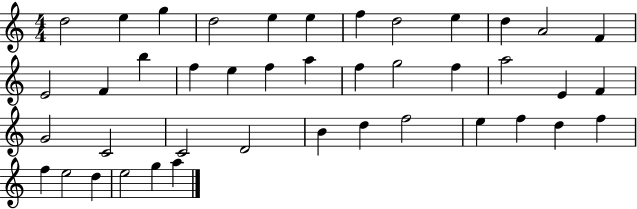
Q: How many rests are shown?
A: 0